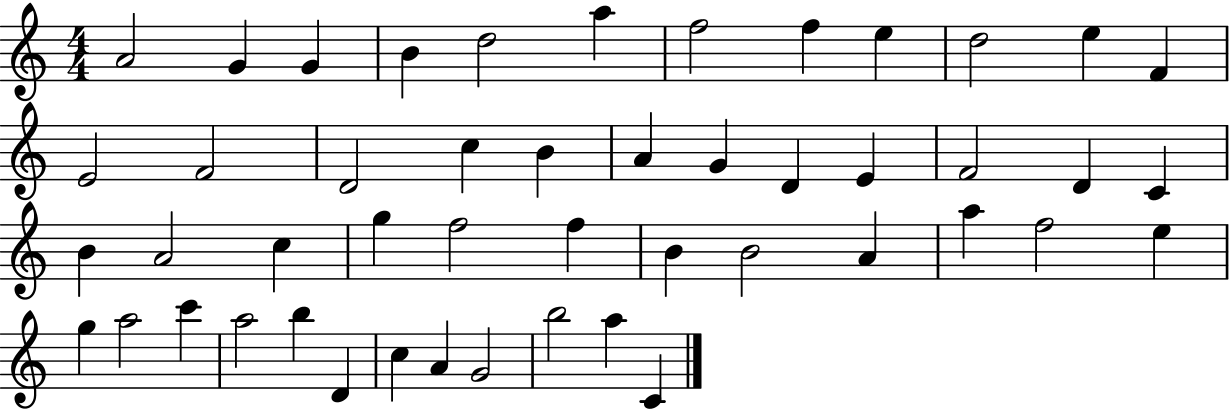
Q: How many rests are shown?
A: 0